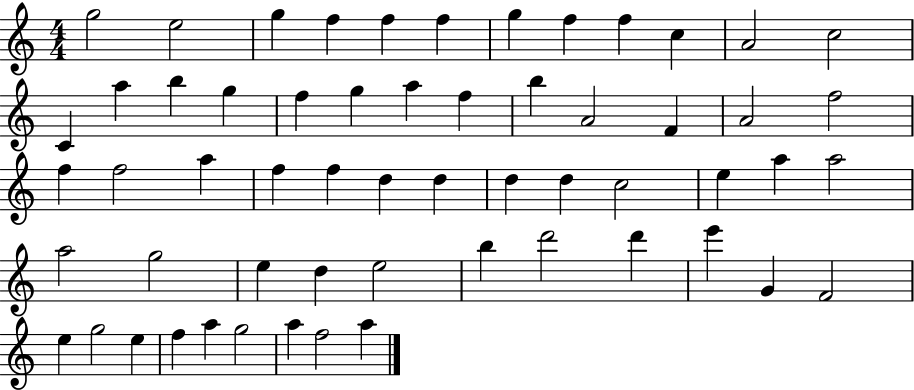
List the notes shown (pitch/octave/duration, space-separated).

G5/h E5/h G5/q F5/q F5/q F5/q G5/q F5/q F5/q C5/q A4/h C5/h C4/q A5/q B5/q G5/q F5/q G5/q A5/q F5/q B5/q A4/h F4/q A4/h F5/h F5/q F5/h A5/q F5/q F5/q D5/q D5/q D5/q D5/q C5/h E5/q A5/q A5/h A5/h G5/h E5/q D5/q E5/h B5/q D6/h D6/q E6/q G4/q F4/h E5/q G5/h E5/q F5/q A5/q G5/h A5/q F5/h A5/q